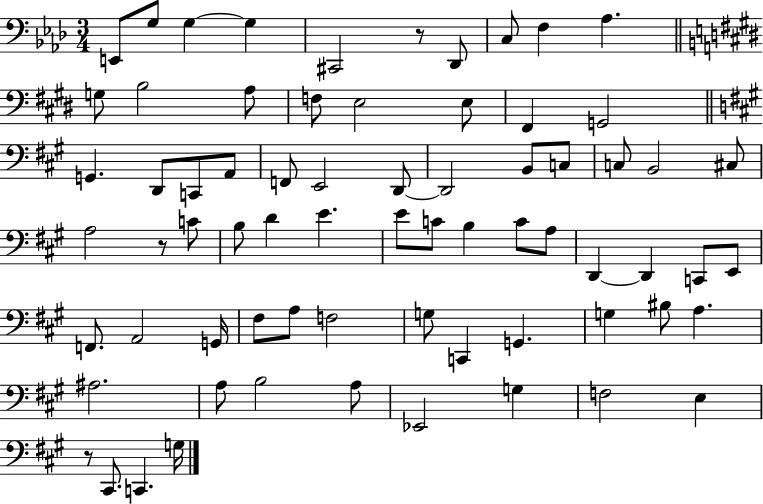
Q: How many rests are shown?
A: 3